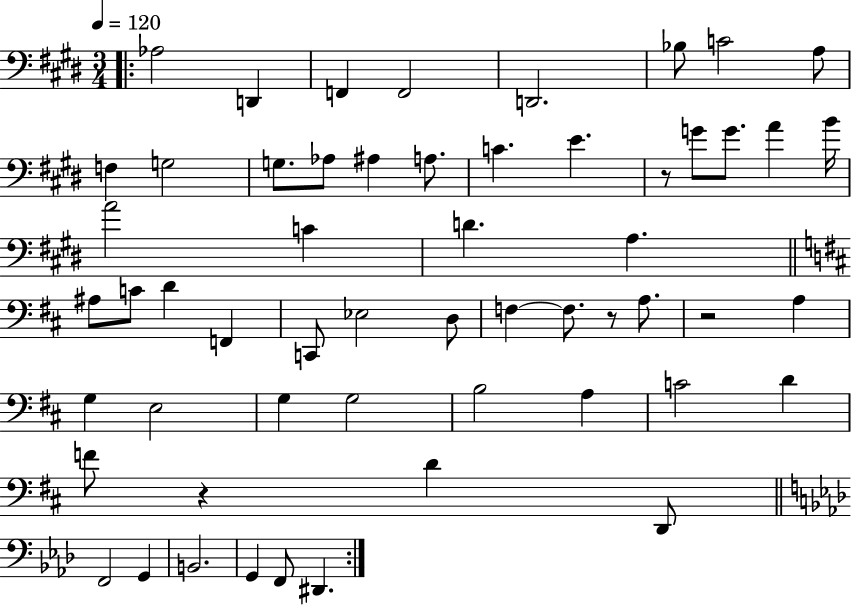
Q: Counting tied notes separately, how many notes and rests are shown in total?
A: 56